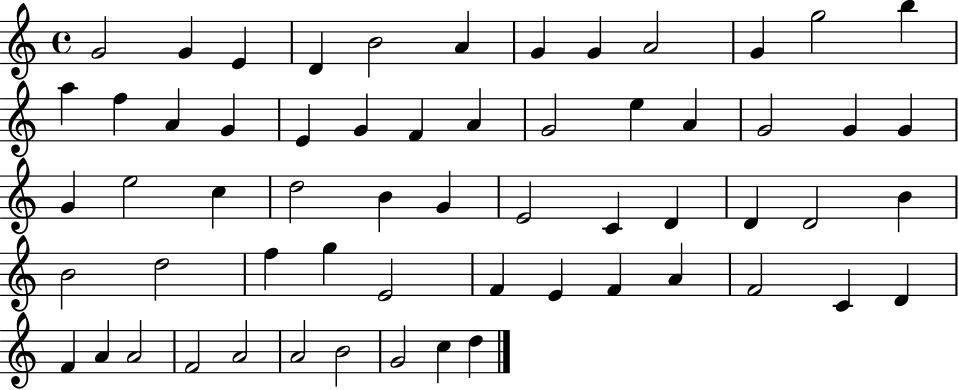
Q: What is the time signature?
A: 4/4